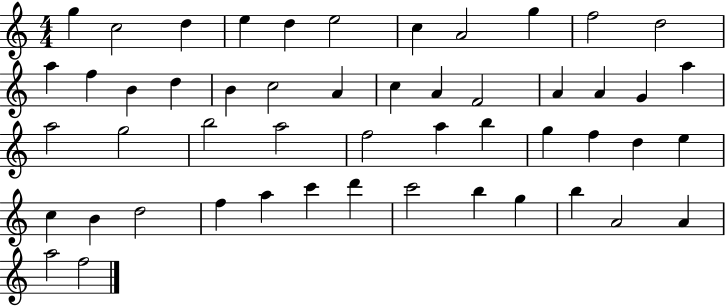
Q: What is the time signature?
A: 4/4